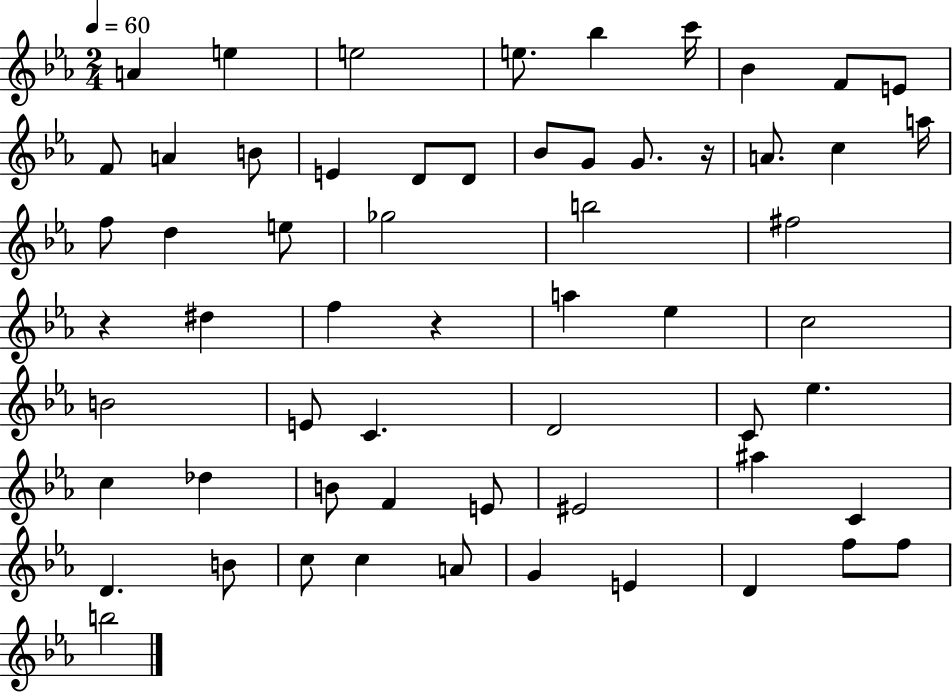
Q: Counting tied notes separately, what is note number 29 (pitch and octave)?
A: F5